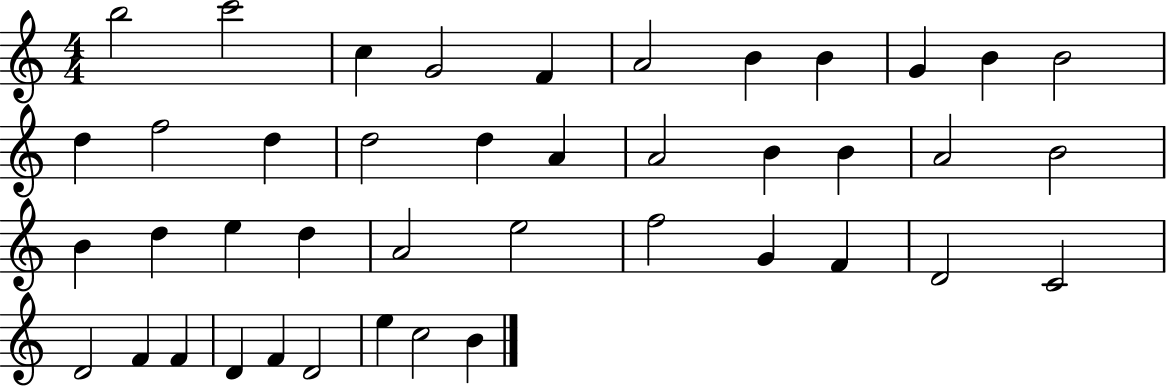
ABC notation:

X:1
T:
M:4/4
L:1/8
K:C
b4 c'4 | c2 G4 F2 | A4 B2 B2 | G2 B2 B4 |
d2 f4 d2 | d4 d2 A2 | A4 B2 B2 | A4 B4 |
B2 d2 e2 d2 | A4 e4 | f4 G2 F2 | D4 C4 |
D4 F2 F2 | D2 F2 D4 | e2 c4 B2 |]